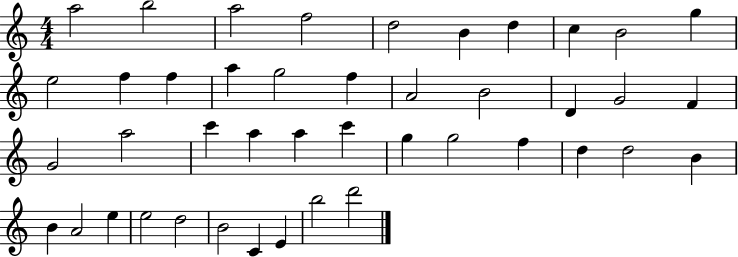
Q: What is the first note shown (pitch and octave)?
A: A5